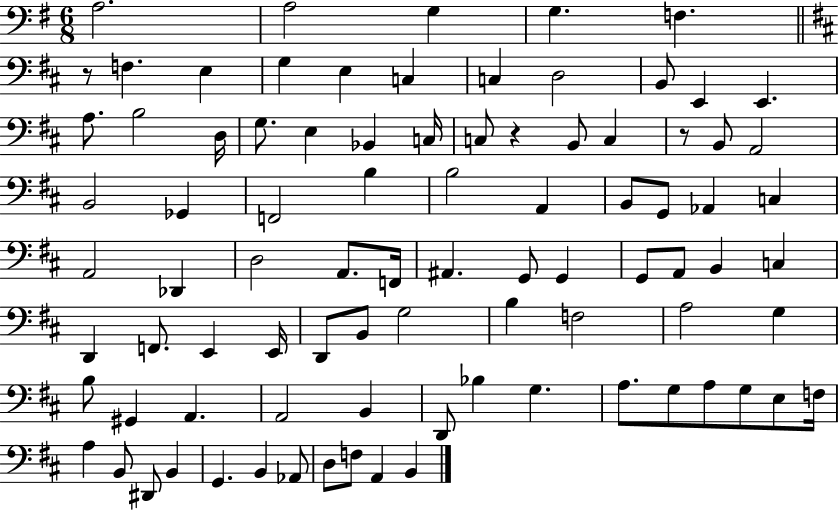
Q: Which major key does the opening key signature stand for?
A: G major